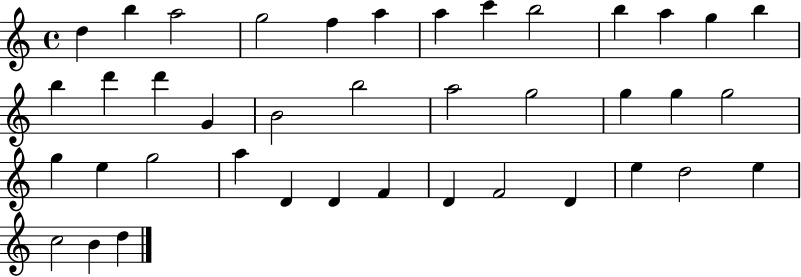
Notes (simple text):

D5/q B5/q A5/h G5/h F5/q A5/q A5/q C6/q B5/h B5/q A5/q G5/q B5/q B5/q D6/q D6/q G4/q B4/h B5/h A5/h G5/h G5/q G5/q G5/h G5/q E5/q G5/h A5/q D4/q D4/q F4/q D4/q F4/h D4/q E5/q D5/h E5/q C5/h B4/q D5/q